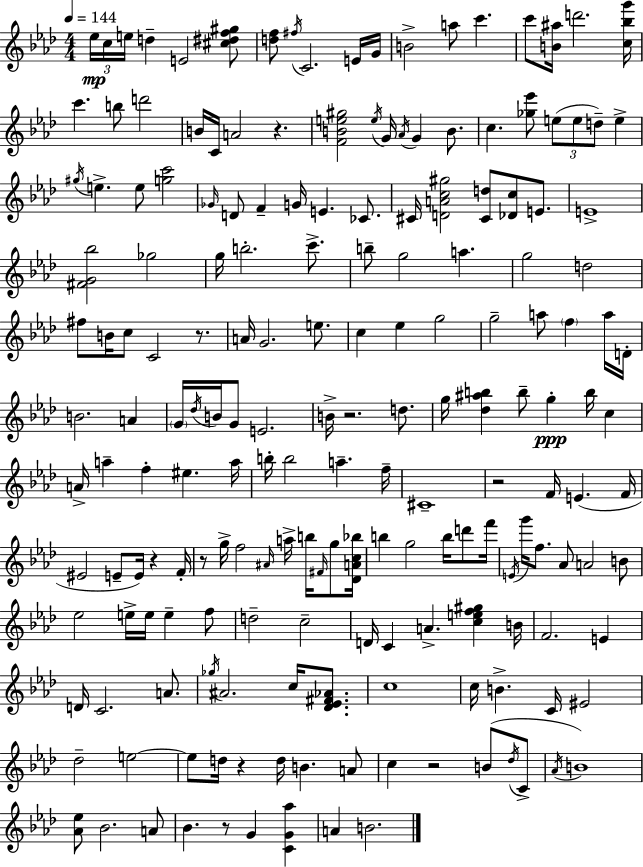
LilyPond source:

{
  \clef treble
  \numericTimeSignature
  \time 4/4
  \key f \minor
  \tempo 4 = 144
  \tuplet 3/2 { ees''16\mp c''16 e''16 } d''4-- e'2 <cis'' dis'' f'' gis''>8 | <d'' f''>8 \acciaccatura { fis''16 } c'2. e'16 g'16 | b'2-> a''8 c'''4. | c'''8 <b' ais''>16 d'''2. <c'' bes'' g'''>16 | \break c'''4. b''8 d'''2 | b'16 c'16 a'2 r4. | <f' b' e'' gis''>2 \acciaccatura { e''16 } g'16 \acciaccatura { aes'16 } g'4 b'8. | c''4. <ges'' ees'''>8 \tuplet 3/2 { e''8( e''8 d''8--) } e''4-> | \break \acciaccatura { gis''16 } e''4.-> e''8 <g'' c'''>2 | \grace { ges'16 } d'8 f'4-- g'16 e'4. ces'8. | cis'16 <d' a' c'' gis''>2 <cis' d''>8 <des' c''>8 e'8. | e'1-> | \break <fis' g' bes''>2 ges''2 | g''16 b''2.-. c'''8.-> | b''8-- g''2 a''4. | g''2 d''2 | \break fis''8 b'16 c''8 c'2 r8. | a'16 g'2. e''8. | c''4 ees''4 g''2 | g''2-- a''8 \parenthesize f''4 a''16 d'16-. | \break b'2. a'4 | \parenthesize g'16 \acciaccatura { des''16 } b'16 g'8 e'2. | b'16-> r2. d''8. | g''16 <des'' ais'' b''>4 b''8-- g''4-.\ppp b''16 c''4 | \break a'16-> a''4-- f''4-. eis''4. a''16 | b''16-. b''2 a''4.-- f''16-- | cis'1-- | r2 f'16 e'4.( f'16 | \break eis'2 e'8-- e'16) r4 f'16-. | r8 g''16-> f''2 \grace { ais'16 } a''16-> b''16 \grace { fis'16 } g''8 <des' a' c'' bes''>16 | b''4 g''2 b''16 d'''8 f'''16 | \acciaccatura { e'16 } g'''16 f''8. aes'8 a'2 b'8 | \break ees''2 e''16-> e''16 e''4-- f''8 | d''2-- c''2-- | d'16 c'4 a'4.-> <c'' e'' f'' gis''>4 b'16 | f'2. e'4 | \break d'16 c'2. a'8. | \acciaccatura { ges''16 } ais'2. c''16 <des' ees' fis' aes'>8. | c''1 | c''16 b'4.-> c'16 eis'2 | \break des''2-- e''2~ | e''8 d''16 r4 d''16 b'4. a'8 | c''4 r2 b'8( \acciaccatura { des''16 } c'8-> | \acciaccatura { aes'16 } b'1) | \break <aes' ees''>8 bes'2. a'8 | bes'4. r8 g'4 <c' g' aes''>4 | a'4 b'2. | \bar "|."
}